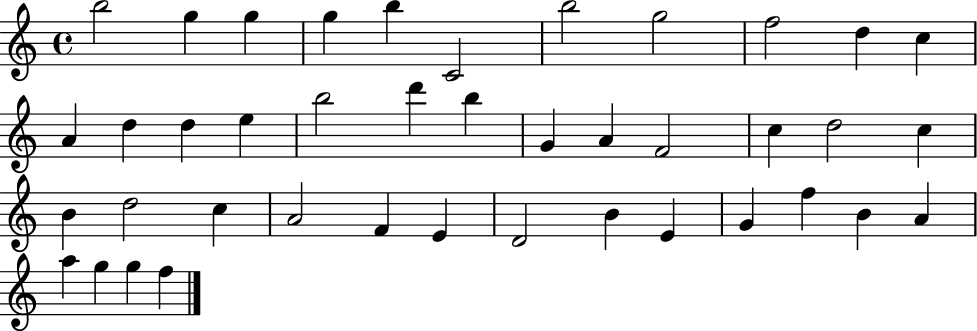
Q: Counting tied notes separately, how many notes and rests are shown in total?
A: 41